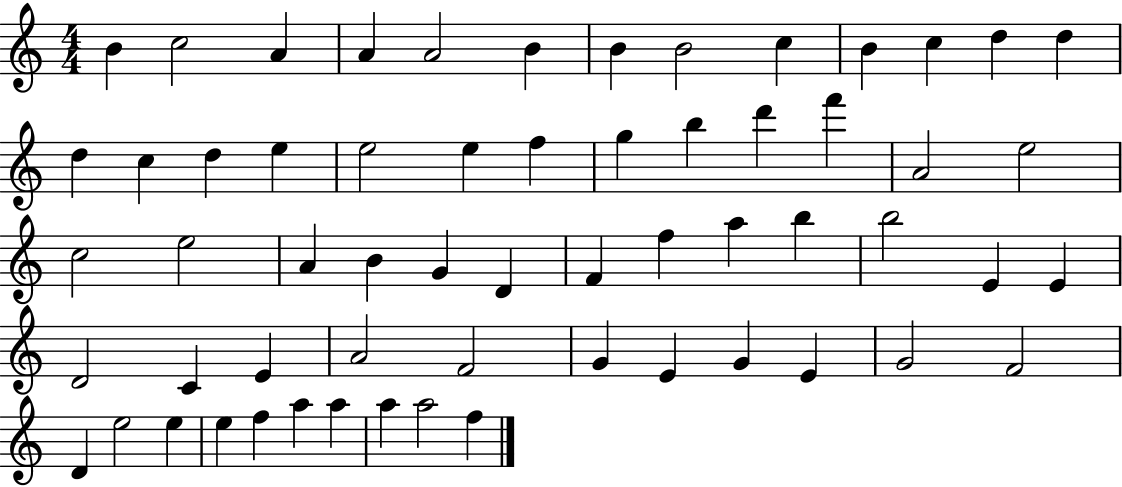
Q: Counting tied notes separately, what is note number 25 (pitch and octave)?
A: A4